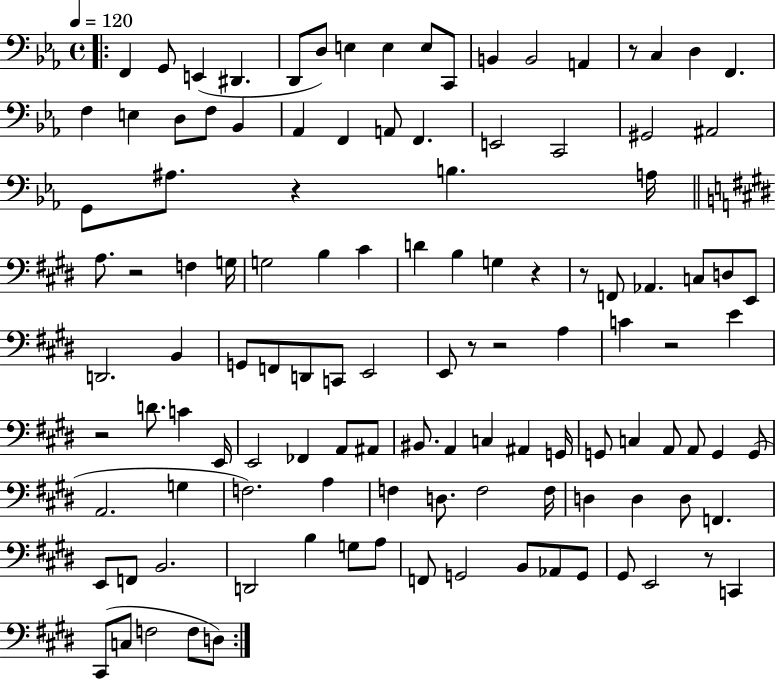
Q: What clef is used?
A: bass